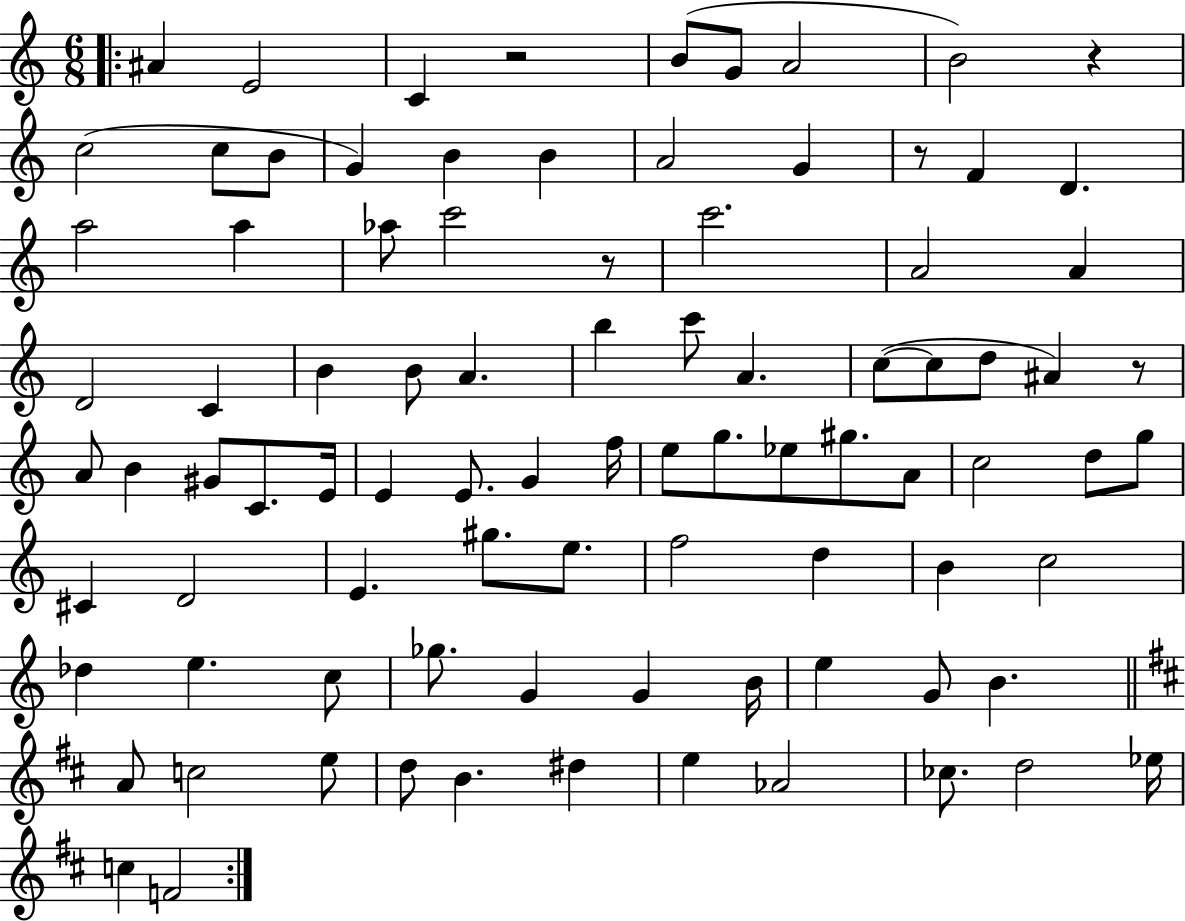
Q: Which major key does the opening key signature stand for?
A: C major